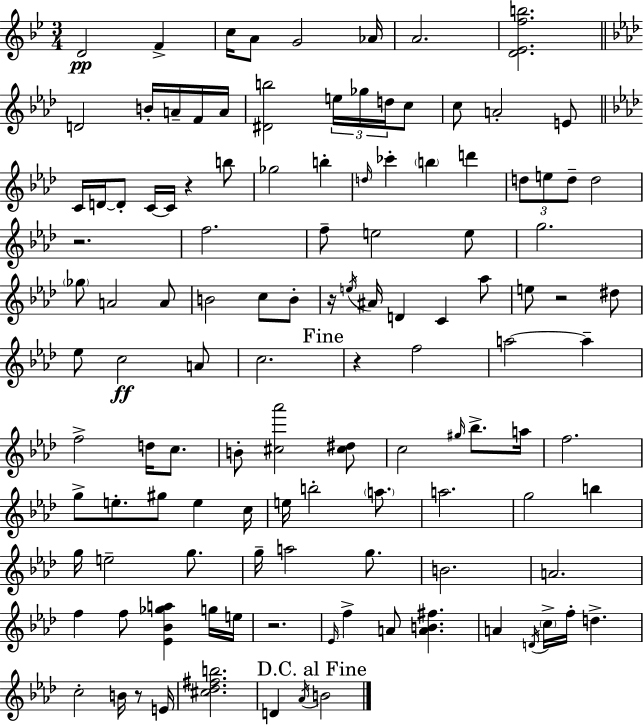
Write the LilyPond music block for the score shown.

{
  \clef treble
  \numericTimeSignature
  \time 3/4
  \key bes \major
  d'2\pp f'4-> | c''16 a'8 g'2 aes'16 | a'2. | <d' ees' f'' b''>2. | \break \bar "||" \break \key aes \major d'2 b'16-. a'16-- f'16 a'16 | <dis' b''>2 \tuplet 3/2 { e''16 ges''16 d''16 } c''8 | c''8 a'2-. e'8 | \bar "||" \break \key f \minor c'16 d'16~ d'8-. c'16~ c'16 r4 b''8 | ges''2 b''4-. | \grace { d''16 } ces'''4-. \parenthesize b''4 d'''4 | \tuplet 3/2 { d''8 e''8 d''8-- } d''2 | \break r2. | f''2. | f''8-- e''2 e''8 | g''2. | \break \parenthesize ges''8 a'2 a'8 | b'2 c''8 b'8-. | r16 \acciaccatura { e''16 } ais'16 d'4 c'4 aes''8 | e''8 r2 dis''8 | \break ees''8 c''2\ff a'8 | c''2. | \once \override Score.RehearsalMark.break-visibility = #begin-of-line-invisible \once \override Score.RehearsalMark.self-alignment-X = #RIGHT \mark "Fine" r4 f''2 | a''2~ a''4-- | \break f''2-> d''16 c''8. | b'8-. <cis'' aes'''>2 <cis'' dis''>8 | c''2 \grace { gis''16 } bes''8.-> a''16 | f''2. | \break g''8-> e''8.-. gis''8 e''4 c''16 | e''16 b''2-. \parenthesize a''8. | a''2. | g''2 b''4 | \break g''16 e''2-- g''8. | g''16-- a''2 g''8. | b'2. | a'2. | \break f''4 f''8 <ees' bes' ges'' a''>4 g''16 e''16 | r2. | \grace { ees'16 } f''4-> a'8 <a' b' fis''>4. | a'4 \acciaccatura { d'16 } \parenthesize c''16-> f''16-. d''4.-> | \break c''2-. b'16 r8 e'16 | <cis'' des'' fis'' b''>2. | d'4 \acciaccatura { aes'16 } b'2 | \once \override Score.RehearsalMark.break-visibility = #begin-of-line-invisible \once \override Score.RehearsalMark.self-alignment-X = #RIGHT \mark "D.C. al Fine" \bar "|."
}